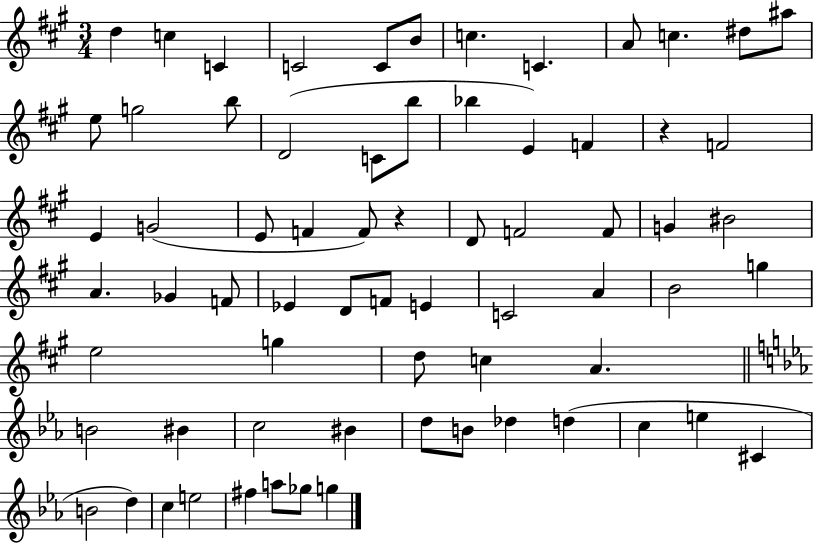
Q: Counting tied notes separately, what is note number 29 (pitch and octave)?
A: F4